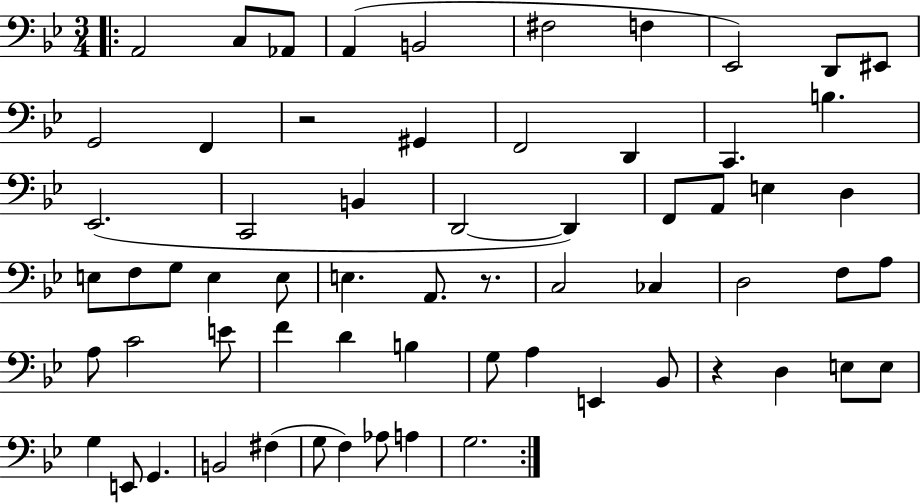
X:1
T:
M:3/4
L:1/8
K:Bb clef=bass
|: A,,4 C, _A,, | (A,,2 =B,,4 | ^F,4 =F,2 | E,,4) D,, ^E,, |
G,,4 F,,2 | z4 ^G,,2 | F,,4 D,,2 | C,,3 =B,3 |
(E,,6 | C,,4 =B,,2 | D,,4- D,,2) | F,, A,, =E,2 D,2 |
=E, F, G, =E,2 =E, | =E,3 A,,3/2 z3/2 | C,4 _C,2 | D,4 F, A, |
A, C4 =E | F2 D2 =B,2 | G, A,2 =E,,2 B,, | z2 D,2 =E, =E, |
G,2 =E,, G,,3 | =B,,4 (^F,2 | G, F,2) _A, =A,2 | G,6 :|